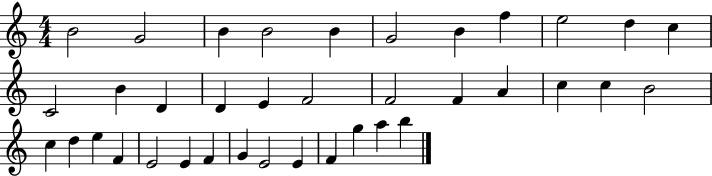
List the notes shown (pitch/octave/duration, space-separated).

B4/h G4/h B4/q B4/h B4/q G4/h B4/q F5/q E5/h D5/q C5/q C4/h B4/q D4/q D4/q E4/q F4/h F4/h F4/q A4/q C5/q C5/q B4/h C5/q D5/q E5/q F4/q E4/h E4/q F4/q G4/q E4/h E4/q F4/q G5/q A5/q B5/q